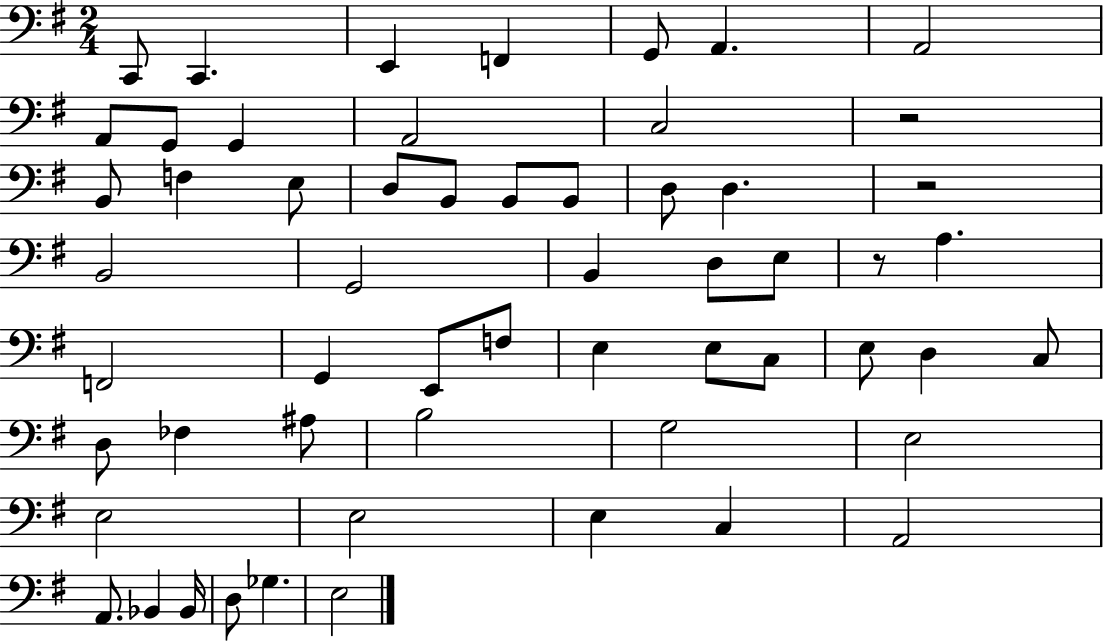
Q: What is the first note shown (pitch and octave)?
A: C2